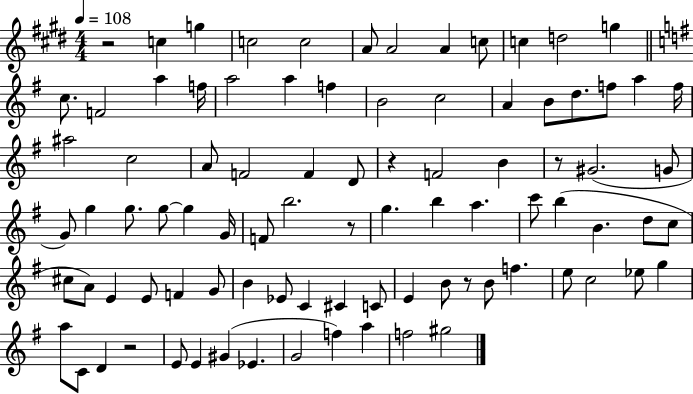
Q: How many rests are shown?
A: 6